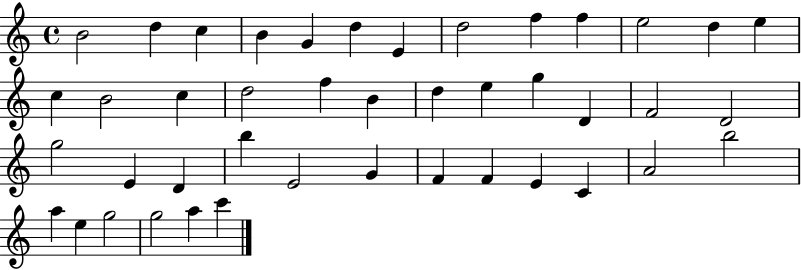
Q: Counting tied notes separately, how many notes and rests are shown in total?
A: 43